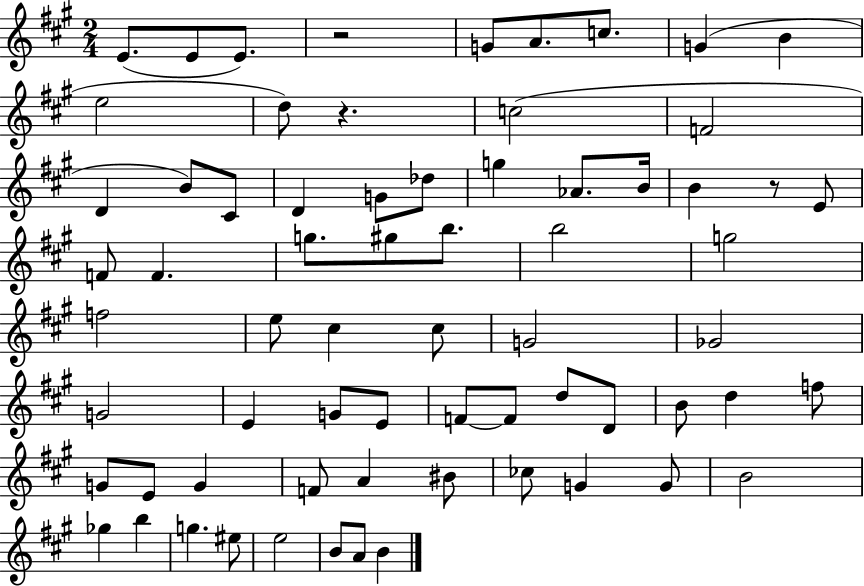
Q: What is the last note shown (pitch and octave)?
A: B4